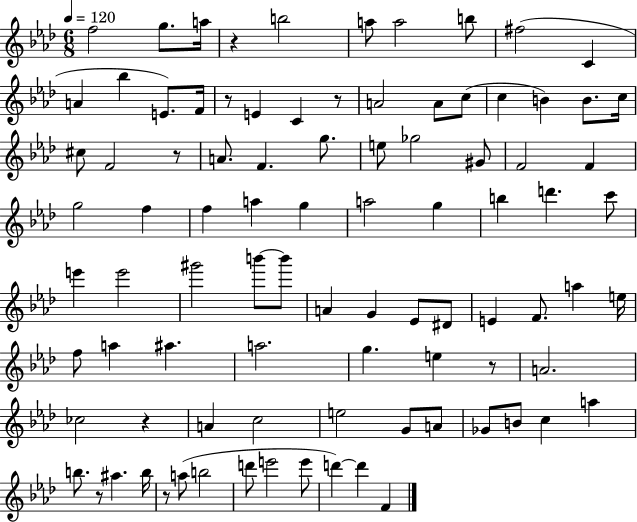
X:1
T:
M:6/8
L:1/8
Q:1/4=120
K:Ab
f4 g3/2 =a/2 | z2 =b4 | =a =a4 =b | (^f4 C2 |
=A2 b2 =E3/2) F/2 | z =E2 C2 z | =A4 =A (c | c2 =B2) =B3/2 c/2 |
^c F4 z | =A3/2 F3 g3/2 | =e _g4 ^G | F4 F2 |
g4 f2 | f2 =a2 g2 | =a4 g2 | =b2 =d'3 c' |
=e'2 =e'4 | ^g'4 =b'- =b' | =A2 G2 E ^D | =E2 F3/2 =a2 =e/2 |
f =a2 ^a3 | =a6 | g3 =e2 z | =A6 |
_c4 z2 | =A2 c4 | =e4 G =A | _G =B c2 =a2 |
=b3/2 z ^a3 =b/2 | z (=a =b4 | =d' =e'4 =e' | =d'2-) =d'2 F2 |]